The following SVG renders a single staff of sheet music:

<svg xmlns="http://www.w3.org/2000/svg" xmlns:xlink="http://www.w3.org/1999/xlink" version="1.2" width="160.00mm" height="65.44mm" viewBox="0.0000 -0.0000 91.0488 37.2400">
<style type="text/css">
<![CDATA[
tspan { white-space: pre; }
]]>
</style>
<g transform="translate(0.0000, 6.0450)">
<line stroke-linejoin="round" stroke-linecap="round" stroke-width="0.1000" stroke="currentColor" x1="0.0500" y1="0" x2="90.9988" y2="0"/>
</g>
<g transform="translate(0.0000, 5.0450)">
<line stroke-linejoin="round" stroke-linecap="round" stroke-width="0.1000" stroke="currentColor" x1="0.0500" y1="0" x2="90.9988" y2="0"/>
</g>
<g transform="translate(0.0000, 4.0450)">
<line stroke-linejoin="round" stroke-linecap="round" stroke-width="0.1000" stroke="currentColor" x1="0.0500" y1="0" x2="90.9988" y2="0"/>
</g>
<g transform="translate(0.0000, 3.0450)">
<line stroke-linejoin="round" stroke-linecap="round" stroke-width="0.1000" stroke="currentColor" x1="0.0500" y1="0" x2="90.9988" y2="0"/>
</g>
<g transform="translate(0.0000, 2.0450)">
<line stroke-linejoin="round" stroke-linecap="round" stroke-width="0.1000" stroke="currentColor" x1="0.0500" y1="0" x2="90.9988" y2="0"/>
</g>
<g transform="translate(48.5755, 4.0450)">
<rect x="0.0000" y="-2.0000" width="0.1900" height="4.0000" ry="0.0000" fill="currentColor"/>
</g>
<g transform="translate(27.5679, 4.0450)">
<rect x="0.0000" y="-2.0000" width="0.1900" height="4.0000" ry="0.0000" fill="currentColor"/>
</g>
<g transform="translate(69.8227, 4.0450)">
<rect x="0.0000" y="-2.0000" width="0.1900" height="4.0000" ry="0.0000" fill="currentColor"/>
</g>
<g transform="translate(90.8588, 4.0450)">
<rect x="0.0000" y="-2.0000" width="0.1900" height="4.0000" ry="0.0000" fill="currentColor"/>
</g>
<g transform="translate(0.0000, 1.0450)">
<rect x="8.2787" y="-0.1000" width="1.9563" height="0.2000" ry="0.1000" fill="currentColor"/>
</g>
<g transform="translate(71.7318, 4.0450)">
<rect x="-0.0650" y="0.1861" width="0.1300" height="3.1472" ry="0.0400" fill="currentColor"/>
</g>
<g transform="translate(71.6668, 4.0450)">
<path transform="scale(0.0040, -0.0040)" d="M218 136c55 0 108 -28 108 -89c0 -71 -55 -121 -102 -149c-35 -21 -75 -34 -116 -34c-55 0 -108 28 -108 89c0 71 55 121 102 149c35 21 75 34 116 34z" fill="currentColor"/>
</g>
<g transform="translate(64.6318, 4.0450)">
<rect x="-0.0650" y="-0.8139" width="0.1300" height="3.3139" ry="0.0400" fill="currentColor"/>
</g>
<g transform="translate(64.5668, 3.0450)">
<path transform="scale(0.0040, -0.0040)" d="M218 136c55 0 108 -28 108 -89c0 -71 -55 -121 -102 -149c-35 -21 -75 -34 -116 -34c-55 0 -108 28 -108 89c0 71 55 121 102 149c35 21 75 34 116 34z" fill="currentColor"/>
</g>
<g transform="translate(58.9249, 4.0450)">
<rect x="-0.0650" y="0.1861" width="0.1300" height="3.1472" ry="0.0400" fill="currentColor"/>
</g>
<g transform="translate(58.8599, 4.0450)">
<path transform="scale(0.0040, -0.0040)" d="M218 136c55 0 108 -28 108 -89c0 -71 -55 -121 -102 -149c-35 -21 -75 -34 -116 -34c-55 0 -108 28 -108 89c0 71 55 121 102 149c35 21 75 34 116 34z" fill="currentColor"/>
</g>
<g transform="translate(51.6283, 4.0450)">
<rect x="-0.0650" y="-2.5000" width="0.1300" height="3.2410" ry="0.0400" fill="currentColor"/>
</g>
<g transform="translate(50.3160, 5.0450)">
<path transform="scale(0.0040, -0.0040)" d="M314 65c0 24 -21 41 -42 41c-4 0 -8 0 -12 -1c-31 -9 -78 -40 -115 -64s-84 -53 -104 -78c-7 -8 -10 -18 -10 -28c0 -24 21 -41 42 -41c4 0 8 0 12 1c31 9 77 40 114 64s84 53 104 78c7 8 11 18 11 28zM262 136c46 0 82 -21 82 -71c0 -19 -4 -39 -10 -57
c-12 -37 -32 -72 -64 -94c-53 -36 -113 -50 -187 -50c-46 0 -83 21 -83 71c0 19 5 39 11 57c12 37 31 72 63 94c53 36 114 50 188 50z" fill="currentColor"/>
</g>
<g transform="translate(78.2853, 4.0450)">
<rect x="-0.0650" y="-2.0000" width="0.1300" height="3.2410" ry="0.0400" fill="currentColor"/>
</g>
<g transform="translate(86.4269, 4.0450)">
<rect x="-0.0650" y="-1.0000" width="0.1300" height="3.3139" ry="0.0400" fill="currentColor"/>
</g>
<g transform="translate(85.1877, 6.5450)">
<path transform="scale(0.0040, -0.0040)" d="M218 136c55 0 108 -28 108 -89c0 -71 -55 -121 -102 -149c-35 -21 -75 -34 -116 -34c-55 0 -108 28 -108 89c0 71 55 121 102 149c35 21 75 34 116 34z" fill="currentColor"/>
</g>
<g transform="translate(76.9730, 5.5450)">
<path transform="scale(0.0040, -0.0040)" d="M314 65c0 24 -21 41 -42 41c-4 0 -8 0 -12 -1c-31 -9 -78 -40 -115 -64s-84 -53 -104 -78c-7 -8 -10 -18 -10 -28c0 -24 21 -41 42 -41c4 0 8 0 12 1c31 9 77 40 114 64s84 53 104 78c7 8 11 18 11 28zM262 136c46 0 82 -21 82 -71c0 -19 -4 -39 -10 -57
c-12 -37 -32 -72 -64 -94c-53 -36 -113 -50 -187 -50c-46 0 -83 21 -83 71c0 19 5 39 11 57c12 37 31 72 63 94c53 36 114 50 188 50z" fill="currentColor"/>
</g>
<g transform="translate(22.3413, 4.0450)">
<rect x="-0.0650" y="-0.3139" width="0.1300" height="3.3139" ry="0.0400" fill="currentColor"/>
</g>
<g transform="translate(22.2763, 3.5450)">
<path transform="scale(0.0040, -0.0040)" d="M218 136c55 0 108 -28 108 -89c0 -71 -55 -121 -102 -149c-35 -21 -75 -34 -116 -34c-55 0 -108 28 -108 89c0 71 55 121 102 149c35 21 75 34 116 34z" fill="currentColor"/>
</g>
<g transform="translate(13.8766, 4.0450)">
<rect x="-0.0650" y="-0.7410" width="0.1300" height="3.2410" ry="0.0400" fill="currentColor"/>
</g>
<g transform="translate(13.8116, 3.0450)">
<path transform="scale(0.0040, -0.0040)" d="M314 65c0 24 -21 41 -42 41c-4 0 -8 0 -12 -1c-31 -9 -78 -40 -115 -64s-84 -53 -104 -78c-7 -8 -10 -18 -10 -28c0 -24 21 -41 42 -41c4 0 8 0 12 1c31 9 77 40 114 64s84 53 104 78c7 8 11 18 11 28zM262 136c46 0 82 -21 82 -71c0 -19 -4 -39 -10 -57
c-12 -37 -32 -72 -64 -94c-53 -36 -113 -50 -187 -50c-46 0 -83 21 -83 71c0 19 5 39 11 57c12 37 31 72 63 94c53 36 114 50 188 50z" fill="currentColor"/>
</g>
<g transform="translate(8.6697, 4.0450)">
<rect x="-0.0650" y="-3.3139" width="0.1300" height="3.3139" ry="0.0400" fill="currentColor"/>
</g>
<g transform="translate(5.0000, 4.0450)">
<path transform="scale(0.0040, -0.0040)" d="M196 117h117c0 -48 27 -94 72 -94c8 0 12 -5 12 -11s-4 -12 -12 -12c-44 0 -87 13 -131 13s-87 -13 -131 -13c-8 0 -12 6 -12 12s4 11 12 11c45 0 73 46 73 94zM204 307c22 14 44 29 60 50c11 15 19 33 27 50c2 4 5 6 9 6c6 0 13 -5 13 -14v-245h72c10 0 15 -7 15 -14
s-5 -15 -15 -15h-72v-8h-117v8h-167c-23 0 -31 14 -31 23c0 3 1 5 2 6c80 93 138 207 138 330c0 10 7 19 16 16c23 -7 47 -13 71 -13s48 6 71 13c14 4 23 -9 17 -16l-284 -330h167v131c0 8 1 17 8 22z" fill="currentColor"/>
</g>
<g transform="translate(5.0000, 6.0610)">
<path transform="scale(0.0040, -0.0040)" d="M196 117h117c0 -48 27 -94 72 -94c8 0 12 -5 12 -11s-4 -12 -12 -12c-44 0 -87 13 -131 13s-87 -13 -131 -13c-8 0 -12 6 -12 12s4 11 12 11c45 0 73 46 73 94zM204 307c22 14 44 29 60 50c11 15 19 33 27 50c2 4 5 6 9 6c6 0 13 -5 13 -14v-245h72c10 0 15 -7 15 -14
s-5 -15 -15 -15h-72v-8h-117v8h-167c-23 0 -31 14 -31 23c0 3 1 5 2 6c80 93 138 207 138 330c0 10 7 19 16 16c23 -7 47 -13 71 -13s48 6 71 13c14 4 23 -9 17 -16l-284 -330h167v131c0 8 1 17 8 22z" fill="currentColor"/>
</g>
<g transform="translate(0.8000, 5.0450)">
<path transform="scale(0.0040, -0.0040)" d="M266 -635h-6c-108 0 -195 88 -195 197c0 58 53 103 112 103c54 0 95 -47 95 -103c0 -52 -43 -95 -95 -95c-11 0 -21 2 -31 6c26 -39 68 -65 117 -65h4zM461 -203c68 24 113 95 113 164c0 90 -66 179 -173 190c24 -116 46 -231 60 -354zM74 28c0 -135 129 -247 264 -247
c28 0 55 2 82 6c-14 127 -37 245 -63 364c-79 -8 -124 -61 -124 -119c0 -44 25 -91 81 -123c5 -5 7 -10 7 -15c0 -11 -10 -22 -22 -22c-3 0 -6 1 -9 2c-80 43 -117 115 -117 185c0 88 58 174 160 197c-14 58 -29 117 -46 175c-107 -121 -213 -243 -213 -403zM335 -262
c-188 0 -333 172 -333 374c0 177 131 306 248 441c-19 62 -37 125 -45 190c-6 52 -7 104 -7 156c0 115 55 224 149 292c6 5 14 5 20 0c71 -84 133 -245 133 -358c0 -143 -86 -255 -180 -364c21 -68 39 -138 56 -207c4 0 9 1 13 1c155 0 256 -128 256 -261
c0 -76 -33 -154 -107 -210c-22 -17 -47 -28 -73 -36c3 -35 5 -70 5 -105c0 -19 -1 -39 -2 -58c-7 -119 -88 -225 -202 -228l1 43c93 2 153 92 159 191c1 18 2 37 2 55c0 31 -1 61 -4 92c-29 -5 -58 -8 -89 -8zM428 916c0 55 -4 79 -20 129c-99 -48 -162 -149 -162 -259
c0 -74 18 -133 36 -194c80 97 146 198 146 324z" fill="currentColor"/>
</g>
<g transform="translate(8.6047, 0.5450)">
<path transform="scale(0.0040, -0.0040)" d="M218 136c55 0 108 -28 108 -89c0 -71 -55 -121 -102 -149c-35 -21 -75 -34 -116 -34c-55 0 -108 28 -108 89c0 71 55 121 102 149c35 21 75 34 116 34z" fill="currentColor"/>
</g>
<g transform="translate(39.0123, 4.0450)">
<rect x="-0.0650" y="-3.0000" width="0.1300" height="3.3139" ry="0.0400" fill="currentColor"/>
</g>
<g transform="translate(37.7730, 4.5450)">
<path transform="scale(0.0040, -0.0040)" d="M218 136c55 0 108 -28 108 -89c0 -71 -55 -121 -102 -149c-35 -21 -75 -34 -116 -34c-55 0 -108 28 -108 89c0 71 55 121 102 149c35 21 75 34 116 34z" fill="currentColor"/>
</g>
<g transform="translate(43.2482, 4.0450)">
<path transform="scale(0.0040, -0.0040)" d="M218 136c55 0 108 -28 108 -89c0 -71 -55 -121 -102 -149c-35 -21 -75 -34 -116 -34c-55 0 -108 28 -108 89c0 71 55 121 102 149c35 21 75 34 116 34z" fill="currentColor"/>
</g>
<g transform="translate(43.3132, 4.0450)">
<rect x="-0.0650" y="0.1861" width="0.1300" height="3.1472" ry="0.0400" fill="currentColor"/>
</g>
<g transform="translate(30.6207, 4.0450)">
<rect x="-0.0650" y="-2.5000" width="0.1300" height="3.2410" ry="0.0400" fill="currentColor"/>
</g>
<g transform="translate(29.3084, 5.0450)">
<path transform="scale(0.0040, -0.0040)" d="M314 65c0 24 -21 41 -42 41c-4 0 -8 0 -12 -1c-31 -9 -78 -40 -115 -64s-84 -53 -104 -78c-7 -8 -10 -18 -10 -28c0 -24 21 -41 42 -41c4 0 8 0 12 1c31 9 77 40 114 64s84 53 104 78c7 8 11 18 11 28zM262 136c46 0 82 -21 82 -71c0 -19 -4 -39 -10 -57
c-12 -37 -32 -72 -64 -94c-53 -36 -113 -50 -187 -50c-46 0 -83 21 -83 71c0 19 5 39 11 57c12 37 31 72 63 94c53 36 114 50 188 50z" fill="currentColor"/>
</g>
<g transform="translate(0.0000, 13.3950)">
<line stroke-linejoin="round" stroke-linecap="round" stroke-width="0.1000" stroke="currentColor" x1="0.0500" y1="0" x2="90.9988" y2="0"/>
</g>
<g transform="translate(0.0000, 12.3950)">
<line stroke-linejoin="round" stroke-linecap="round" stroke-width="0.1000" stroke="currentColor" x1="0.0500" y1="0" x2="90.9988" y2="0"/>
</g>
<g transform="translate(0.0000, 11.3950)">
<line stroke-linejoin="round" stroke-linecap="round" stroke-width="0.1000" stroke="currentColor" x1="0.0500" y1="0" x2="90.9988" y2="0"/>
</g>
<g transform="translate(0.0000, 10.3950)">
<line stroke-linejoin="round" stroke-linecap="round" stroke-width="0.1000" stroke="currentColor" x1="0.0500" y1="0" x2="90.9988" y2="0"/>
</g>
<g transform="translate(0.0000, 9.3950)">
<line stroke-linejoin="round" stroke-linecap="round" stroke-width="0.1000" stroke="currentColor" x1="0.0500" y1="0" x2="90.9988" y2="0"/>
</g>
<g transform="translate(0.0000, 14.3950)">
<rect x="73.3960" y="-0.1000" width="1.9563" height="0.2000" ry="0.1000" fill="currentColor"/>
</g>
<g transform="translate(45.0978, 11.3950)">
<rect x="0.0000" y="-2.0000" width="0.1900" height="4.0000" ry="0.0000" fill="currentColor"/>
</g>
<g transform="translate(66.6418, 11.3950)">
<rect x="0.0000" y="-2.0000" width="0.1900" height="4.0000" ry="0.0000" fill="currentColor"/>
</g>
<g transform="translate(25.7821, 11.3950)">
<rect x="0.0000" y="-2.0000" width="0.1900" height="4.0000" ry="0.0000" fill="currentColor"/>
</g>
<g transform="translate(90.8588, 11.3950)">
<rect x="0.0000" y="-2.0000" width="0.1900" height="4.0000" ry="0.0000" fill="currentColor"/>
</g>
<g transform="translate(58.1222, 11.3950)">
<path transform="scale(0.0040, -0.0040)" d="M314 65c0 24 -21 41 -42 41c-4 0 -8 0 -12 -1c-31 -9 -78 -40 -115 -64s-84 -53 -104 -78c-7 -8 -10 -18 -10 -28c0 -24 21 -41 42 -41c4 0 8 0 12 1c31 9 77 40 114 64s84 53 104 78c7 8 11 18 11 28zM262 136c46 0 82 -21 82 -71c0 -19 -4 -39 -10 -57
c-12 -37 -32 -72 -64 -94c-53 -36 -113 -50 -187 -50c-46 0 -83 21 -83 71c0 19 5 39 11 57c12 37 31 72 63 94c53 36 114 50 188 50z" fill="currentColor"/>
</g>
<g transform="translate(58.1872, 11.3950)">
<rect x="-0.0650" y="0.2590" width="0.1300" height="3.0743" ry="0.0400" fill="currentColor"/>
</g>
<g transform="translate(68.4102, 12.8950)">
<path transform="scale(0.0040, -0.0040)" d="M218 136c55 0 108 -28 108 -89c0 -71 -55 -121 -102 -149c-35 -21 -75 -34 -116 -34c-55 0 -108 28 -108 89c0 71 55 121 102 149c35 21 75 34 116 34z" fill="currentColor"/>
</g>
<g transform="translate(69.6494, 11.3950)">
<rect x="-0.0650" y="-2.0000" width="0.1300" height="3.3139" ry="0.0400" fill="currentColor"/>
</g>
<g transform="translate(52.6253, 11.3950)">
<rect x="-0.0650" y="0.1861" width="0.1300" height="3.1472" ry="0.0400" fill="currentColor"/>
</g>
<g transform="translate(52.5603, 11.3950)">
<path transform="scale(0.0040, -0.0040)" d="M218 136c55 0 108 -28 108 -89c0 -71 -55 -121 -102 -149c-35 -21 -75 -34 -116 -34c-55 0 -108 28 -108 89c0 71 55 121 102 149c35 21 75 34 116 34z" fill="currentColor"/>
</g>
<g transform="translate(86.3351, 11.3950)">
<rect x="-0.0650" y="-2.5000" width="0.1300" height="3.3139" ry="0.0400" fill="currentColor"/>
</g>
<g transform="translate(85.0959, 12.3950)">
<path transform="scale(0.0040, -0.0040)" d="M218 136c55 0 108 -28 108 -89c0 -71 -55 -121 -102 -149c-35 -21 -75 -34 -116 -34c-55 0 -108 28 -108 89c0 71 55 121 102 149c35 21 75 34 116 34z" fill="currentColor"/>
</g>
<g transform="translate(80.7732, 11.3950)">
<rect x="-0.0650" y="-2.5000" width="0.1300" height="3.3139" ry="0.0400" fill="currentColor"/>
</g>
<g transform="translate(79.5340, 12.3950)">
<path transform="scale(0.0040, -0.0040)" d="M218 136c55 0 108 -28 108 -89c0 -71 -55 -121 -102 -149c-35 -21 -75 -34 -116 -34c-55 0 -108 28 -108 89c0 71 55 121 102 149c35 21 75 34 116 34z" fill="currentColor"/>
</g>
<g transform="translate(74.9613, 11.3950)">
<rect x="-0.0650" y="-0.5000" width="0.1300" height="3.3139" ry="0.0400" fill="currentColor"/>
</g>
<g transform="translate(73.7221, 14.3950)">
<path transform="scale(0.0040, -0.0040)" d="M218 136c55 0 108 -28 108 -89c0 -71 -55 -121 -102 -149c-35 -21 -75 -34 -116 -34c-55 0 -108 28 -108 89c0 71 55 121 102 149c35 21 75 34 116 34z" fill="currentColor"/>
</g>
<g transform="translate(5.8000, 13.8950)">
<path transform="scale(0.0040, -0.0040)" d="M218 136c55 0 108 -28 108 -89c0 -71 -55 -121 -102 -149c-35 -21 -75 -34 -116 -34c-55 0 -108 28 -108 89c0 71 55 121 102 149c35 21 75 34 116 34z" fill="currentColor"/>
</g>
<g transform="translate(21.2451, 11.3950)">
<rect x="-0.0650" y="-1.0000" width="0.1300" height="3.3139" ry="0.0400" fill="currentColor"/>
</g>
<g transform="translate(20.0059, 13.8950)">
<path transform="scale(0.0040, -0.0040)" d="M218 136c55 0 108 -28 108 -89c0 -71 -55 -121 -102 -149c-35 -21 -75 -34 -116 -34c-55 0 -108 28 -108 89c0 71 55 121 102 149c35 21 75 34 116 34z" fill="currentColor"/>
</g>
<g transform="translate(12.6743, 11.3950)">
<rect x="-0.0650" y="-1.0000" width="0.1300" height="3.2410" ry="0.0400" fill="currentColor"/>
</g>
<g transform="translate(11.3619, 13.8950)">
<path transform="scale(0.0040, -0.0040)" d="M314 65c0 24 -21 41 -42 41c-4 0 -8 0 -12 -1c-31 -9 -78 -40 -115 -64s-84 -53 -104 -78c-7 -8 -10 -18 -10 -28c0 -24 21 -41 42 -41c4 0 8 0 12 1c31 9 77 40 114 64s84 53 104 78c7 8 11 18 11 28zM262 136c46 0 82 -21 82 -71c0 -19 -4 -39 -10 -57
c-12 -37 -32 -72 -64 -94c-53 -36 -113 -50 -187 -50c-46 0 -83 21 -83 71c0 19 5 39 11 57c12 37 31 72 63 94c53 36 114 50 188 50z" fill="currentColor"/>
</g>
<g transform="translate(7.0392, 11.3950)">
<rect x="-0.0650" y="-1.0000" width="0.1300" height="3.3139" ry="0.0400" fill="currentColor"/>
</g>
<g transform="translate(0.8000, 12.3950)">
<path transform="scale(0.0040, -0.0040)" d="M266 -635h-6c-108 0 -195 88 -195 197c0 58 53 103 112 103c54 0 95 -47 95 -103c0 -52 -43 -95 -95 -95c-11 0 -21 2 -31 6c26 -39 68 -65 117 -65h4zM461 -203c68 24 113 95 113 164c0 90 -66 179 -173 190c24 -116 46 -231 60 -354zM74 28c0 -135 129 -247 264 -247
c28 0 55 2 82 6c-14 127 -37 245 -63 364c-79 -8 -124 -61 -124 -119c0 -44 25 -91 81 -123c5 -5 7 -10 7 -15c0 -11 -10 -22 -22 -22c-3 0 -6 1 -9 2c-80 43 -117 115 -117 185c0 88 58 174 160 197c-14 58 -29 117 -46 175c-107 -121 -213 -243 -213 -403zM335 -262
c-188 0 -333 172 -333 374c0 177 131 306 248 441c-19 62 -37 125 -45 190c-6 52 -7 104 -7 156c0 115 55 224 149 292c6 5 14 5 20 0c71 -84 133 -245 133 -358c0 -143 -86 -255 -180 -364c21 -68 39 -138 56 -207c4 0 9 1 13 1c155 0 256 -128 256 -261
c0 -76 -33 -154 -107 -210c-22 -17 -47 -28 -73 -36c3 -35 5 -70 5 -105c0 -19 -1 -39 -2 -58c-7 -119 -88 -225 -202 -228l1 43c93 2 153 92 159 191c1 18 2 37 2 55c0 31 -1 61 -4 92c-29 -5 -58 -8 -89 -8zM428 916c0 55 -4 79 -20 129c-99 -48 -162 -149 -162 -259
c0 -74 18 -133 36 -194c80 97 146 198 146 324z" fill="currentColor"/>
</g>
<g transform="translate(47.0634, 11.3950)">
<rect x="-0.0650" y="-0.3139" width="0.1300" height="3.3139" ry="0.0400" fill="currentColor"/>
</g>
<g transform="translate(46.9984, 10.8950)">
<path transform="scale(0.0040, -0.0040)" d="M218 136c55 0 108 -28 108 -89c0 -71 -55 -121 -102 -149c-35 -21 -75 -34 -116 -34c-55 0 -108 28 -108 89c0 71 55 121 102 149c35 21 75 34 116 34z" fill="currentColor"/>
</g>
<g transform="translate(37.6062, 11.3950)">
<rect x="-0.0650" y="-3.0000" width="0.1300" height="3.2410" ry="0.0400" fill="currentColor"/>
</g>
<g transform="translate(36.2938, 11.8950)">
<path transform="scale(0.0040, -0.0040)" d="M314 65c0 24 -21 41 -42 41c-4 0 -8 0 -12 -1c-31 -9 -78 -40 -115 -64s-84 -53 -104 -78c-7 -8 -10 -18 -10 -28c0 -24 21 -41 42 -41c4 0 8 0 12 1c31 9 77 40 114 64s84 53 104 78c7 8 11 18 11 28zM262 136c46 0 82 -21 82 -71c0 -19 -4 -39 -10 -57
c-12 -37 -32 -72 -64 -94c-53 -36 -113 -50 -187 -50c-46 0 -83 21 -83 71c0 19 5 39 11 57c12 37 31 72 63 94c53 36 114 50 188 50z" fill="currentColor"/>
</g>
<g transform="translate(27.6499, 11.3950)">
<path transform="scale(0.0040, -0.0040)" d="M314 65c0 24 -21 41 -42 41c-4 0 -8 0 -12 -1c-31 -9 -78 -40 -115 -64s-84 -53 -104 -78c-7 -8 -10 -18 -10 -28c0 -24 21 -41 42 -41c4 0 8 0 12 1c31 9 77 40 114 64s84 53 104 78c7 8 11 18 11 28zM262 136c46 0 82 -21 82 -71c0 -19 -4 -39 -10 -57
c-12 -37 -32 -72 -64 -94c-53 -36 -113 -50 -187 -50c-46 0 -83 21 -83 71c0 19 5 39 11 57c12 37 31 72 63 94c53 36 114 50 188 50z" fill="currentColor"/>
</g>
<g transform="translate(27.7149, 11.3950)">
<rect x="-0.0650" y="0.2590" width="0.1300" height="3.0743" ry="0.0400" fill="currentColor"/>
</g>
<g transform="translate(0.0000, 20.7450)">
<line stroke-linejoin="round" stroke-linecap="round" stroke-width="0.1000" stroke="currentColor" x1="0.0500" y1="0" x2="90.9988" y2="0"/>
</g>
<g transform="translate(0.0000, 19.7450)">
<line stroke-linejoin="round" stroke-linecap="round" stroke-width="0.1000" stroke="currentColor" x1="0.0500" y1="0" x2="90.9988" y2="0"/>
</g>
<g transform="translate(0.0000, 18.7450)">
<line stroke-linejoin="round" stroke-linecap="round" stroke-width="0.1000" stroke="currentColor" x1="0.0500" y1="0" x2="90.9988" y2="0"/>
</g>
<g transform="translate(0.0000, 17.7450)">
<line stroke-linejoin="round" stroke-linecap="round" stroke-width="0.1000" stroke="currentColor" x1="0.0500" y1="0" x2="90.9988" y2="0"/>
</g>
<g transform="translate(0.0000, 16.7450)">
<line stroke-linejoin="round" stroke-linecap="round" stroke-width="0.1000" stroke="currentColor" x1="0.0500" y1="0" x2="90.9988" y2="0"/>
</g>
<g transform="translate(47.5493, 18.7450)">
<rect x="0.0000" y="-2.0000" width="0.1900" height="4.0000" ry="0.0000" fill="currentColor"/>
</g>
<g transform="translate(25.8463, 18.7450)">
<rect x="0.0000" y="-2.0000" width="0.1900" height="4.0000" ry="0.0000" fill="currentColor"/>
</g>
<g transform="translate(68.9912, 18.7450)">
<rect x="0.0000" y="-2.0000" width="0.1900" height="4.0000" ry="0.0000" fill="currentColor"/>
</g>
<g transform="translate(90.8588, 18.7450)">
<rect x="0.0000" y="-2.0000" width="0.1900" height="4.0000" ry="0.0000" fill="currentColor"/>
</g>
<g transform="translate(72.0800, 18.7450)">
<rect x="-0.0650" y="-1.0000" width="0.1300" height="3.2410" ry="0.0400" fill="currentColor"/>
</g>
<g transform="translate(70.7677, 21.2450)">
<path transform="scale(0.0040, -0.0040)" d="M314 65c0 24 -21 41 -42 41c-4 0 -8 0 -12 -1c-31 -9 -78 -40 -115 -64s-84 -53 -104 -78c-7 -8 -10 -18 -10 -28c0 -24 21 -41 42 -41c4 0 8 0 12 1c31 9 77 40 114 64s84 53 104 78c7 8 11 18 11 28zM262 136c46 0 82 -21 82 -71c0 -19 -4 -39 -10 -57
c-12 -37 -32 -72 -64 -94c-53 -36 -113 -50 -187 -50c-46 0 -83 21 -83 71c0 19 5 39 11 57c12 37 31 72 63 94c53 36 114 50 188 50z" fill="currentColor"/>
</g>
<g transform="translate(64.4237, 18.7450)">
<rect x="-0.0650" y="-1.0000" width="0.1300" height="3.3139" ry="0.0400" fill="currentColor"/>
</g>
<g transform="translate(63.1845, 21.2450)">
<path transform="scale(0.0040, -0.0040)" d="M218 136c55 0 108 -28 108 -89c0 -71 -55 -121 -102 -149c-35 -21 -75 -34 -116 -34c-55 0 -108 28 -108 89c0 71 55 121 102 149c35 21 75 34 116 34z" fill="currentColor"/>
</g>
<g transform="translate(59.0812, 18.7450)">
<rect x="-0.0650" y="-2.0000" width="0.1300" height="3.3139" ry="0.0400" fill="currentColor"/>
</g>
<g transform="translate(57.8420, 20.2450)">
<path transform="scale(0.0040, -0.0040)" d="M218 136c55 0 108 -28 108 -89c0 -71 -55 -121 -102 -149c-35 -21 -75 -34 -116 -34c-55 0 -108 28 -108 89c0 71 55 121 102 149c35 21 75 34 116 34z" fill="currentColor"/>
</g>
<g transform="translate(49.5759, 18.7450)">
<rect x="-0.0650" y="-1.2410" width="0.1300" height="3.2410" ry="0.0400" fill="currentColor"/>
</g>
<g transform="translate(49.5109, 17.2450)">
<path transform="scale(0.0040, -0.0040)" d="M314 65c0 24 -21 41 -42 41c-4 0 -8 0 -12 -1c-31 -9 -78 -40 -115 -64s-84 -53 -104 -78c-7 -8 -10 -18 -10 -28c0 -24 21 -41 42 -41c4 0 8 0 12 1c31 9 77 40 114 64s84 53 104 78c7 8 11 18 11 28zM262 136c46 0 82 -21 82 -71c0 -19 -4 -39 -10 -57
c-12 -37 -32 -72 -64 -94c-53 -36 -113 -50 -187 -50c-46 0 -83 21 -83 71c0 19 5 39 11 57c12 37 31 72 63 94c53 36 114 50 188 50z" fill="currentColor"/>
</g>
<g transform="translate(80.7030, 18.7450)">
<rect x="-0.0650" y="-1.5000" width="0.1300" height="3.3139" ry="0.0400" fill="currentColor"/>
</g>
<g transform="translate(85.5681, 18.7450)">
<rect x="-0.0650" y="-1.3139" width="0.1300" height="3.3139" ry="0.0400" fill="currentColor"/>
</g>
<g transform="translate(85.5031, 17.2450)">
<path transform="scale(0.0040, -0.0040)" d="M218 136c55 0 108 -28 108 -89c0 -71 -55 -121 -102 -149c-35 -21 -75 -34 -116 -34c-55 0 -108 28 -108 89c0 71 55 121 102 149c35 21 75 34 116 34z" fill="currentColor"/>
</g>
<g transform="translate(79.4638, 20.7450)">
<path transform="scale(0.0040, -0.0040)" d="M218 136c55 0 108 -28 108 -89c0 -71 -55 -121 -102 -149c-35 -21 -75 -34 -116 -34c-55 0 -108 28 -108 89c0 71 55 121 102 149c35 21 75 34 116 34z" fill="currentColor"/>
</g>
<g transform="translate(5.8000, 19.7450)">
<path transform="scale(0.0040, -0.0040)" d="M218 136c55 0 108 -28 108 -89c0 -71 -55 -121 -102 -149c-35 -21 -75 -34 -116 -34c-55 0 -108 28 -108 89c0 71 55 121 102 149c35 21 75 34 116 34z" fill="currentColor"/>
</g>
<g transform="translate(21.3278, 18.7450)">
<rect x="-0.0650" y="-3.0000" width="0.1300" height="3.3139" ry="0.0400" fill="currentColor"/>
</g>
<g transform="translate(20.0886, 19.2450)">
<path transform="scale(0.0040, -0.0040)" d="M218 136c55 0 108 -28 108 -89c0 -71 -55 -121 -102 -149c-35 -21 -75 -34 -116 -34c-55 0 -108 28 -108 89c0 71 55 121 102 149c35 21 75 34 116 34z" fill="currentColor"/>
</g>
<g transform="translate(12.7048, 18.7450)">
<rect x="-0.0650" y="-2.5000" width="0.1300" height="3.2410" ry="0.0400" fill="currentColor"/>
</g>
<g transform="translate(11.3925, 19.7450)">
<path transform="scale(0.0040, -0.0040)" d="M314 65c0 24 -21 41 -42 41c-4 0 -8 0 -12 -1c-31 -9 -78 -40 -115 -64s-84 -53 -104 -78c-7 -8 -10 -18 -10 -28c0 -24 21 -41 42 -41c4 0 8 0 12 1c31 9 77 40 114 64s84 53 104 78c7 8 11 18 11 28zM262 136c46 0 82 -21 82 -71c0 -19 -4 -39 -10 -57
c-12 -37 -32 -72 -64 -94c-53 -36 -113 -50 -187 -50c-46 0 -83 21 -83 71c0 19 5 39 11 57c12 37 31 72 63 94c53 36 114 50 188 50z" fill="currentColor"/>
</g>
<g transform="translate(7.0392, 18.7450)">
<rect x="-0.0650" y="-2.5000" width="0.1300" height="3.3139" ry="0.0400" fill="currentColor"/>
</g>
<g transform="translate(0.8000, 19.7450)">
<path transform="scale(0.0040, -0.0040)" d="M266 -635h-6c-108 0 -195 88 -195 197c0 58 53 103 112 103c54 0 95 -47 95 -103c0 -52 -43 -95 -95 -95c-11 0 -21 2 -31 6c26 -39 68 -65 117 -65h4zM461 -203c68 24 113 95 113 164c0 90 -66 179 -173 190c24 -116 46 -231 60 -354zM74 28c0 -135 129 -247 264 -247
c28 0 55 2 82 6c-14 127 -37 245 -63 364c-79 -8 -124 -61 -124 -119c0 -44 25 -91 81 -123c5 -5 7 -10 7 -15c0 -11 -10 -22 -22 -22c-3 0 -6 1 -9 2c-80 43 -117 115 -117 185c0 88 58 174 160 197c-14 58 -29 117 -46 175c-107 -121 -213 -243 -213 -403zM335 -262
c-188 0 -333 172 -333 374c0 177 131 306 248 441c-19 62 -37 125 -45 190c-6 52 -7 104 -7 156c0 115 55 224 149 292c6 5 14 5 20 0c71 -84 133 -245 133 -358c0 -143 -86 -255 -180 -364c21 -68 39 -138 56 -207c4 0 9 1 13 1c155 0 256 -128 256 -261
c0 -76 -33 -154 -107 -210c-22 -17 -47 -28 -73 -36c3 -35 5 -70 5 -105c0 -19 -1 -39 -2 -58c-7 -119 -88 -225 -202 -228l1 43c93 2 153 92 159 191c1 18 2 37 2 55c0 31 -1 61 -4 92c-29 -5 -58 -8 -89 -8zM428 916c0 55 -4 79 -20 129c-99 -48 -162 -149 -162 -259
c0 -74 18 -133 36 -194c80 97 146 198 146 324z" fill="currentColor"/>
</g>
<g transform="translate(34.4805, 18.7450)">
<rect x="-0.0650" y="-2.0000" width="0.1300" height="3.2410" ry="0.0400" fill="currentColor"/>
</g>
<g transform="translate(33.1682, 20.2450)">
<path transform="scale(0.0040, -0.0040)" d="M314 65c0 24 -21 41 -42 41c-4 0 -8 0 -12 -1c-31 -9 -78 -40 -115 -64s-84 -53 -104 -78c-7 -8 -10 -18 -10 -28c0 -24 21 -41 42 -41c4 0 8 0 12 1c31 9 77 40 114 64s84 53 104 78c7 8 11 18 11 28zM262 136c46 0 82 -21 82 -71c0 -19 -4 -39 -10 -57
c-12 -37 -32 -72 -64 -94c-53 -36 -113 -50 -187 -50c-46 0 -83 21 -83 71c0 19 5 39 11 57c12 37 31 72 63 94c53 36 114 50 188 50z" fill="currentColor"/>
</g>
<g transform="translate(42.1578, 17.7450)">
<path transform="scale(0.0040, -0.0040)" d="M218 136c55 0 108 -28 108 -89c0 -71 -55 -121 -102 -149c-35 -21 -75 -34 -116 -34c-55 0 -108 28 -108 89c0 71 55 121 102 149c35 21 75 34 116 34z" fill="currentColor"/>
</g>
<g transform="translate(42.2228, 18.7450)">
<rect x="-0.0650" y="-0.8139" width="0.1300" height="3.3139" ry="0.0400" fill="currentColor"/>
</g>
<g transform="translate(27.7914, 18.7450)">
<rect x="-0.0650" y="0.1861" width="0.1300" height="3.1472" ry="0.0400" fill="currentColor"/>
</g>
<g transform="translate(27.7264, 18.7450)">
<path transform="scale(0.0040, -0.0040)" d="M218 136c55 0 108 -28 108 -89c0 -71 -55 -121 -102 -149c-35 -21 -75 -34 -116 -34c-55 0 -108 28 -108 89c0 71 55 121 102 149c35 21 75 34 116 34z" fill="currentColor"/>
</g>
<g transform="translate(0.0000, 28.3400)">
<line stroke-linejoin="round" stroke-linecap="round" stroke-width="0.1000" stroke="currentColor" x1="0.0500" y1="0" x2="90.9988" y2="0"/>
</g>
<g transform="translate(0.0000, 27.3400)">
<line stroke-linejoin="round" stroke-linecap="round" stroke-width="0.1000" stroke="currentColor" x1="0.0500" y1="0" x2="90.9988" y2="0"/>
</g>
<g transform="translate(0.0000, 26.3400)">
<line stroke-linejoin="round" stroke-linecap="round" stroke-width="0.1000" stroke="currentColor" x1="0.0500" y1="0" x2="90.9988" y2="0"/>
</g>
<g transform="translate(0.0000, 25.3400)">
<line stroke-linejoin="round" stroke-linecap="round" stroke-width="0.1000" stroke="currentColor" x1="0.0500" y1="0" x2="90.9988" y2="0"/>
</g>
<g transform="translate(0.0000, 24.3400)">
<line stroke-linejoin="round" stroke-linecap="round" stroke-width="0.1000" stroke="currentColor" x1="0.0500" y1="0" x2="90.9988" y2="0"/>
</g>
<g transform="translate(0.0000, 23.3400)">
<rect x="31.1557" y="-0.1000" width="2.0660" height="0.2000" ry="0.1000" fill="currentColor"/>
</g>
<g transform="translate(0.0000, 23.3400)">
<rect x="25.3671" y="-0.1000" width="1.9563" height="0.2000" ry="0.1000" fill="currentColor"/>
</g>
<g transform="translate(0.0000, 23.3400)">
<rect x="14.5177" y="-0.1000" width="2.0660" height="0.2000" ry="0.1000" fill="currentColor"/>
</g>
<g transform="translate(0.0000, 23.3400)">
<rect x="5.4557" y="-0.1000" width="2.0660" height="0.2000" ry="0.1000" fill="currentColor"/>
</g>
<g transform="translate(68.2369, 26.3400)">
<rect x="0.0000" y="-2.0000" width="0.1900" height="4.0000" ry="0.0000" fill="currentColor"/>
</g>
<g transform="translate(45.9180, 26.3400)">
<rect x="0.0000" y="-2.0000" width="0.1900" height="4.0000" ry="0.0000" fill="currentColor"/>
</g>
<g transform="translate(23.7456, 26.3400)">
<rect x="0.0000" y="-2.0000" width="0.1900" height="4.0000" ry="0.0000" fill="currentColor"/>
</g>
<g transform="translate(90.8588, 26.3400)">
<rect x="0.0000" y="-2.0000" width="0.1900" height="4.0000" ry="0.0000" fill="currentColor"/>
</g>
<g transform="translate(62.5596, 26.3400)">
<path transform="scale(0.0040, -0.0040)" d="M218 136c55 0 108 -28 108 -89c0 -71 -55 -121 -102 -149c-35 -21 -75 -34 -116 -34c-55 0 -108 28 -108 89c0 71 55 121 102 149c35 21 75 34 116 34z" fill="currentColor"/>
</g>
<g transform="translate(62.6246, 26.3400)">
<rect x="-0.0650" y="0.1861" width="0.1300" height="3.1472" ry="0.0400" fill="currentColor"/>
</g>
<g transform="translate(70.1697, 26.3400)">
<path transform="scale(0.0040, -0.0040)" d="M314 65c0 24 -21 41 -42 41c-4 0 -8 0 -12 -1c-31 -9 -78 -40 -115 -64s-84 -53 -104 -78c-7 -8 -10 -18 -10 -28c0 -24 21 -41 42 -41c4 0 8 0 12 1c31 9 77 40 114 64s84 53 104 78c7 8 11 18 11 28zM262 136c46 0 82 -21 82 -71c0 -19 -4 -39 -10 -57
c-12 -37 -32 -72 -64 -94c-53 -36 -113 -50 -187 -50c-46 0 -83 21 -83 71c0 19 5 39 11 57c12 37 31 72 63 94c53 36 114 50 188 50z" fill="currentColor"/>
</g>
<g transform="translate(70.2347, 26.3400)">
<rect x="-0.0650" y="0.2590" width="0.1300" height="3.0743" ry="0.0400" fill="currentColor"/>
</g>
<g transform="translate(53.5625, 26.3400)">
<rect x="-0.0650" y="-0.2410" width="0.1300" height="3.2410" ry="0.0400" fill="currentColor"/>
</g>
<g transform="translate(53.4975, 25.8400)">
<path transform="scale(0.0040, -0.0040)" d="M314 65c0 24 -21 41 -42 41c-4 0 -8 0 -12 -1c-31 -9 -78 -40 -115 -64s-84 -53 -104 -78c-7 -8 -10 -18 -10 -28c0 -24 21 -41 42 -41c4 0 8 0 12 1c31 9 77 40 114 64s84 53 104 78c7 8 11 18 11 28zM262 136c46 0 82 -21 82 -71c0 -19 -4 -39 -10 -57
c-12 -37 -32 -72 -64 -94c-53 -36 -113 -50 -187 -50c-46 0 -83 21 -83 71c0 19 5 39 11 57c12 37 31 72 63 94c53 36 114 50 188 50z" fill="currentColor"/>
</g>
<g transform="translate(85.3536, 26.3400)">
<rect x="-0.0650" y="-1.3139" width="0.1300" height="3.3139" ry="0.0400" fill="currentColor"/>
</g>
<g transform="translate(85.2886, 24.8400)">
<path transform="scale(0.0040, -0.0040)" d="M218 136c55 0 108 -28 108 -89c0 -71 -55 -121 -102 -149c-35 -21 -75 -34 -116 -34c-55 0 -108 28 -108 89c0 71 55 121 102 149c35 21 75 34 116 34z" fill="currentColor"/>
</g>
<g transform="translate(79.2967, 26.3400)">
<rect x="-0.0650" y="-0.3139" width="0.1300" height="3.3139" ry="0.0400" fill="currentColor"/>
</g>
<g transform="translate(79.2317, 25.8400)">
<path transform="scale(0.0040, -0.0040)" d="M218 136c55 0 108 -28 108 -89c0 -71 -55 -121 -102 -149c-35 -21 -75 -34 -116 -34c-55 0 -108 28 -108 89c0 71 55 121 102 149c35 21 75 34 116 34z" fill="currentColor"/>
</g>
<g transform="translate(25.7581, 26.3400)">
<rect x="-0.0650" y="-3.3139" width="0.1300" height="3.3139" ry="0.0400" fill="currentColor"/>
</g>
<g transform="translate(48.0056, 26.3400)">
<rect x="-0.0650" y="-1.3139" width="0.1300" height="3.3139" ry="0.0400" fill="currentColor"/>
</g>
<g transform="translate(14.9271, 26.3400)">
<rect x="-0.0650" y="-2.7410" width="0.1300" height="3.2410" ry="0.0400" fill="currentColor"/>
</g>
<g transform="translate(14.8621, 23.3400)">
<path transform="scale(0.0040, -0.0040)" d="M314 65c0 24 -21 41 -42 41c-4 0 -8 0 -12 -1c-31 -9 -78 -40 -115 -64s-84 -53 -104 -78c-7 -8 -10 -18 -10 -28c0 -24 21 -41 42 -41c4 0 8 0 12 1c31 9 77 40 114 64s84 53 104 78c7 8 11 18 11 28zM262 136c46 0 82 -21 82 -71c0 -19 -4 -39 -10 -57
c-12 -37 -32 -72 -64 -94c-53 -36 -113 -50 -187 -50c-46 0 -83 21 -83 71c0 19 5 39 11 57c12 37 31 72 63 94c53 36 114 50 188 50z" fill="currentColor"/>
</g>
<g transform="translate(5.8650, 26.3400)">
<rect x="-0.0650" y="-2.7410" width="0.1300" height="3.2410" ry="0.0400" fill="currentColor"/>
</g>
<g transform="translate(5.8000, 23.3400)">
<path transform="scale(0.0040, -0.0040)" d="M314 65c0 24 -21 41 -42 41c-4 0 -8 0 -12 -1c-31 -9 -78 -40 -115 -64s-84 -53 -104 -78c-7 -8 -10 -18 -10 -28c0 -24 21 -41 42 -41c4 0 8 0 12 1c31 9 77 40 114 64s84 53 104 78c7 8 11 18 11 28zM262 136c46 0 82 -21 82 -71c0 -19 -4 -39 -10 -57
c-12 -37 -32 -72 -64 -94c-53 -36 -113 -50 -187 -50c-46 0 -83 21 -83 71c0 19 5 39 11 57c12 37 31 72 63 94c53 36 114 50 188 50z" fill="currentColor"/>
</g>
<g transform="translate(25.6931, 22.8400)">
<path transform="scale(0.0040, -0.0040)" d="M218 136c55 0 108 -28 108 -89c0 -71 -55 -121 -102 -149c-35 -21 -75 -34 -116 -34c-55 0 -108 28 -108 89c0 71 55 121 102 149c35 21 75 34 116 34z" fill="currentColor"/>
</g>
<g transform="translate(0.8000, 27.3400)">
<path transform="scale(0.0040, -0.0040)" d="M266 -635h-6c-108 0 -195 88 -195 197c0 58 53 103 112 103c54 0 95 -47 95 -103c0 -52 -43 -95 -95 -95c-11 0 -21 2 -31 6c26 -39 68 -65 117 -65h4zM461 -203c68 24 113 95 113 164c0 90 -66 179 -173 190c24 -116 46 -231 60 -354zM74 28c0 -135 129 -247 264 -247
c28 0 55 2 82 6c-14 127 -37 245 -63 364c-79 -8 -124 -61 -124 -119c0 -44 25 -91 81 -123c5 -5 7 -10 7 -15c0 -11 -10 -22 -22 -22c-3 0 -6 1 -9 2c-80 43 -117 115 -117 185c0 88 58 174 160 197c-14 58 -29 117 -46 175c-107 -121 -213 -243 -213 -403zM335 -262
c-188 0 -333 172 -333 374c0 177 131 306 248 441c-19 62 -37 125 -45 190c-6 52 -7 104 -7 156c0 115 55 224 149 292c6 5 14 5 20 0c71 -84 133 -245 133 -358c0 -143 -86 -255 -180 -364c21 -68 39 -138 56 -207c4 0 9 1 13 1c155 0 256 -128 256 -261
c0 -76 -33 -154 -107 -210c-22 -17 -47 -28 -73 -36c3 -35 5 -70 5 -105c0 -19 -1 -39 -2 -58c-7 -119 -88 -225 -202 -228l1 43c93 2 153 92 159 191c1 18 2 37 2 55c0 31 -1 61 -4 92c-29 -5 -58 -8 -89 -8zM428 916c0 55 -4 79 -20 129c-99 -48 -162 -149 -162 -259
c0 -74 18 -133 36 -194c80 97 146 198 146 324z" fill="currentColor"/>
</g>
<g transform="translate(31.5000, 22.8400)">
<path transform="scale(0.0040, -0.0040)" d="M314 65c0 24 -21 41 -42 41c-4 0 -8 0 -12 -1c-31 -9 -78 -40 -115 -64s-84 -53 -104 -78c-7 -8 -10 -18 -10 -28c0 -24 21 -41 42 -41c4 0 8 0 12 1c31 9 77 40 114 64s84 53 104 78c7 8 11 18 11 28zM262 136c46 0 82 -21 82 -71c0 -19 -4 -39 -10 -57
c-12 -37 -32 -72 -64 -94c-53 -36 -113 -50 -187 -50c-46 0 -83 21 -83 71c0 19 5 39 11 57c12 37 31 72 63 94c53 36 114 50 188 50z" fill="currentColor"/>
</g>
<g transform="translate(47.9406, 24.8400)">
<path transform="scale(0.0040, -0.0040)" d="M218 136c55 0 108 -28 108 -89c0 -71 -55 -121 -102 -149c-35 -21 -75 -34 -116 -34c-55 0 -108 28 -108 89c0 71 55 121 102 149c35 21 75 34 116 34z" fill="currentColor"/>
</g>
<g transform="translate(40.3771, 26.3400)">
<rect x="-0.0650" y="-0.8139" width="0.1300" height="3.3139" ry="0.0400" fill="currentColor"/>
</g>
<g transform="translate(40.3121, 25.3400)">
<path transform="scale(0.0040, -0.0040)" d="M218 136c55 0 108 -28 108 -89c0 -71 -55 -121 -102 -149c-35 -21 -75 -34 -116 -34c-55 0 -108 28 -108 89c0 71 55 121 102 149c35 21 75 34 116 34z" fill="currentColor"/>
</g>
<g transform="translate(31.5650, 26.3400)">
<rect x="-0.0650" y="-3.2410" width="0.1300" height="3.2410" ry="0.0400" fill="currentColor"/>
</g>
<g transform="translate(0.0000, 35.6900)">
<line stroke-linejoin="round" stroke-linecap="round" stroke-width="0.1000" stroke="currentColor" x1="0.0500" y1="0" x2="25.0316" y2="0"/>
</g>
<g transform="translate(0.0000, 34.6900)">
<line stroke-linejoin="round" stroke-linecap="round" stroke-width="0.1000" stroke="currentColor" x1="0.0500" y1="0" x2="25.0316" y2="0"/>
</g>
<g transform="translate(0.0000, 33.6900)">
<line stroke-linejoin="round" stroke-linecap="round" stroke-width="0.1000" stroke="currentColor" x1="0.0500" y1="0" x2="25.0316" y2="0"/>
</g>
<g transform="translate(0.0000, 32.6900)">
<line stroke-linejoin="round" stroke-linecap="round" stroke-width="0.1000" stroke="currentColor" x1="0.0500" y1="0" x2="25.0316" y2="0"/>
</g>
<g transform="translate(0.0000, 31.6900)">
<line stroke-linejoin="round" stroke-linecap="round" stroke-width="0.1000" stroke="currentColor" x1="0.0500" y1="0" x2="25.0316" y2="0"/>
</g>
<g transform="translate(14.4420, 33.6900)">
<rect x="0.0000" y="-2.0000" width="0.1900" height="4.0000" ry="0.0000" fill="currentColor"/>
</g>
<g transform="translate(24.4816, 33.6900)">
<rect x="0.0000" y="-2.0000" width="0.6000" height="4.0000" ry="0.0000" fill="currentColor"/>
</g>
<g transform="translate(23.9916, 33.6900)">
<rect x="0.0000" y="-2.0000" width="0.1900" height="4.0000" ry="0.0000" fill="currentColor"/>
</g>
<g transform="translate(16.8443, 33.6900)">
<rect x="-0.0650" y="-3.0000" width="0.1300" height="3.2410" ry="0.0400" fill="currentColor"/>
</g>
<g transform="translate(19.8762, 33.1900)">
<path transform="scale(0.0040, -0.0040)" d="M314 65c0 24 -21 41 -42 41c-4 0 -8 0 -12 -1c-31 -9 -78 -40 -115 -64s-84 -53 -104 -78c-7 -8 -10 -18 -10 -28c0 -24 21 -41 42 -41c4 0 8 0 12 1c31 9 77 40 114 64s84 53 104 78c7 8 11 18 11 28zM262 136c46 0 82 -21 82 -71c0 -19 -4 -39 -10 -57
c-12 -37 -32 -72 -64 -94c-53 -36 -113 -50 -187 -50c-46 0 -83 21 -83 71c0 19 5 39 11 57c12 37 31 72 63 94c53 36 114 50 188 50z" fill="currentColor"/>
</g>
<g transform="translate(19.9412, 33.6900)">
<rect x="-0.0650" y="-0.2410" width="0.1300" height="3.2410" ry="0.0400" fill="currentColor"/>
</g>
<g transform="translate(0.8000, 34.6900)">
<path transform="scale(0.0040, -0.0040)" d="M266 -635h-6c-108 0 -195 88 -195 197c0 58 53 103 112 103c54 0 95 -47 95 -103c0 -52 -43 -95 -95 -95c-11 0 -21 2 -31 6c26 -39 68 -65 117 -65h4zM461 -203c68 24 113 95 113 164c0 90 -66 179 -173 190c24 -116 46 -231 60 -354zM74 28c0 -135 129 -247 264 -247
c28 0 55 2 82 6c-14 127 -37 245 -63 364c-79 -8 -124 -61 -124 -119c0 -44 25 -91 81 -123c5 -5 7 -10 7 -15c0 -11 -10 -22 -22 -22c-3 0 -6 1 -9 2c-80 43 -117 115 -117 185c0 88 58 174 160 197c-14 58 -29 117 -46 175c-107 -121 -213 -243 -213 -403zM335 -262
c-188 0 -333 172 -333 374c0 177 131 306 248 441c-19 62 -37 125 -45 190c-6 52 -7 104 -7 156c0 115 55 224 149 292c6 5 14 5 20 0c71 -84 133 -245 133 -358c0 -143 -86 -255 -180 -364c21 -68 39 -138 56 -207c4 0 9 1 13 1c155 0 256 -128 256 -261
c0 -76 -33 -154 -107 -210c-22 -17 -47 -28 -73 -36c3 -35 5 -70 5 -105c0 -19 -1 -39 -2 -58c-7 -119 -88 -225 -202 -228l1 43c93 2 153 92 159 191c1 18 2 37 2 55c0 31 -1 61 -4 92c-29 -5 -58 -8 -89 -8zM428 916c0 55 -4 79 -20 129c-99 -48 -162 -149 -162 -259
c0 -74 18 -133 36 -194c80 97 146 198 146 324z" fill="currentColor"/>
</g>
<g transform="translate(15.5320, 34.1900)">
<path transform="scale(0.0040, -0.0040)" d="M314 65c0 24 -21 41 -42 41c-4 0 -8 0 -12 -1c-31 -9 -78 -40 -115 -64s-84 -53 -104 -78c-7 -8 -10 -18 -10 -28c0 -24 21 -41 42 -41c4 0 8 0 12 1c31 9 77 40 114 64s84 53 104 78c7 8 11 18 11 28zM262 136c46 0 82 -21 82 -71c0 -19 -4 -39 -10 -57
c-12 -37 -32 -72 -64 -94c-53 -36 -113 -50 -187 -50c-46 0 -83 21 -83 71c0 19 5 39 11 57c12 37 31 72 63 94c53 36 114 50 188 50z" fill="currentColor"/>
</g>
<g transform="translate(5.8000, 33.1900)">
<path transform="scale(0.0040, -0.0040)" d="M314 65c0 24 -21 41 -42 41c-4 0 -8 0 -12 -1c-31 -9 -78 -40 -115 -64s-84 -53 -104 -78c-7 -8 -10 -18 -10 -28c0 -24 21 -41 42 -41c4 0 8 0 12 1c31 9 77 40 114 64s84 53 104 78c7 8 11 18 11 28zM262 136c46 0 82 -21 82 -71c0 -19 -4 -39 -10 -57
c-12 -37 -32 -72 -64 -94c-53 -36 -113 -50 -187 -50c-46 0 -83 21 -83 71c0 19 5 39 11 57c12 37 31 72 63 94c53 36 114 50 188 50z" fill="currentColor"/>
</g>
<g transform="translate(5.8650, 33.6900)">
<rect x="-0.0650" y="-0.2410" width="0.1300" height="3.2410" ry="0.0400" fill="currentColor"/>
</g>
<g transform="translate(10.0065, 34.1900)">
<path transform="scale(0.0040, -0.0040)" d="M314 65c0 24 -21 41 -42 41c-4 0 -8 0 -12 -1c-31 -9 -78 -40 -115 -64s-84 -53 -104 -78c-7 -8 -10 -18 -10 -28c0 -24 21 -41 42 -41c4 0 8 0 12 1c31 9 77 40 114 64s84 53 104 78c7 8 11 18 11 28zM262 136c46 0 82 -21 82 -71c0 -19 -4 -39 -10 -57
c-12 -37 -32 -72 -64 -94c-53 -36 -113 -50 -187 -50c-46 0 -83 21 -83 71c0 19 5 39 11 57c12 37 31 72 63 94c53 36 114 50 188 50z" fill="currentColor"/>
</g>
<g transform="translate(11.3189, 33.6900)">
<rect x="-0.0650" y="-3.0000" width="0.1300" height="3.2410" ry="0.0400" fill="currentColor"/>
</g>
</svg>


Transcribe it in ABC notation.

X:1
T:
M:4/4
L:1/8
K:C
b2 d4 c2 | G4 A2 B2 | G4 B2 d2 | B2 F4 D2 |
D2 D4 D2 | B4 A4 | c2 B2 B4 | F2 C2 G2 G2 |
G2 G4 A2 | B2 F4 d2 | e4 F2 D2 | D4 E2 e2 |
a4 a4 | b2 b4 d2 | e2 c4 B2 | B4 c2 e2 |
c4 A4 | A4 c4 |]